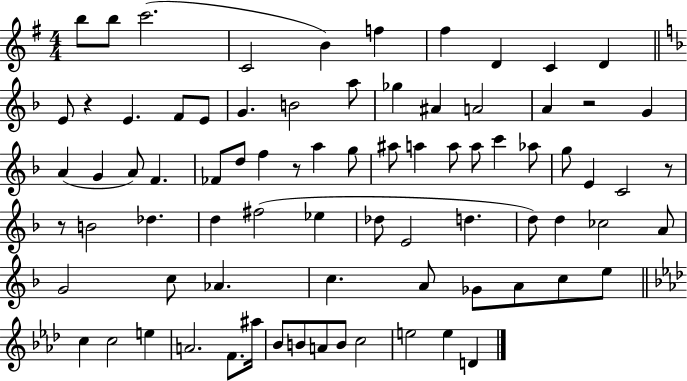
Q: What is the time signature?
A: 4/4